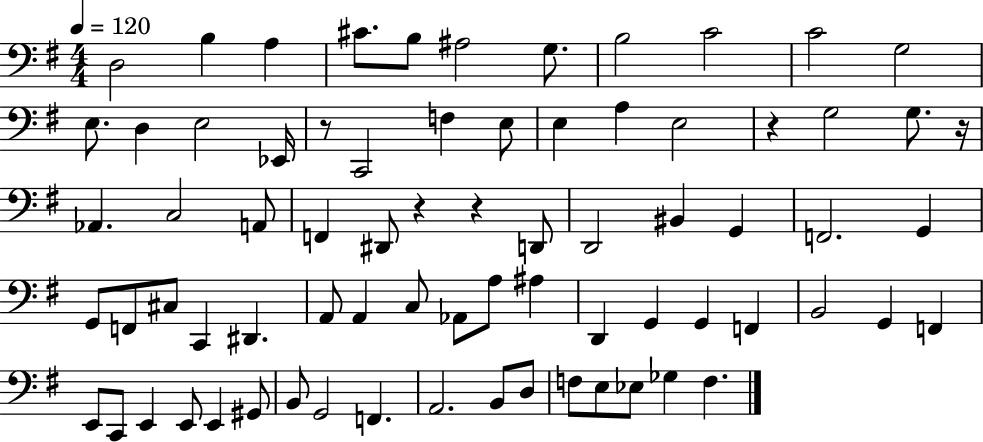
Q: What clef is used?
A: bass